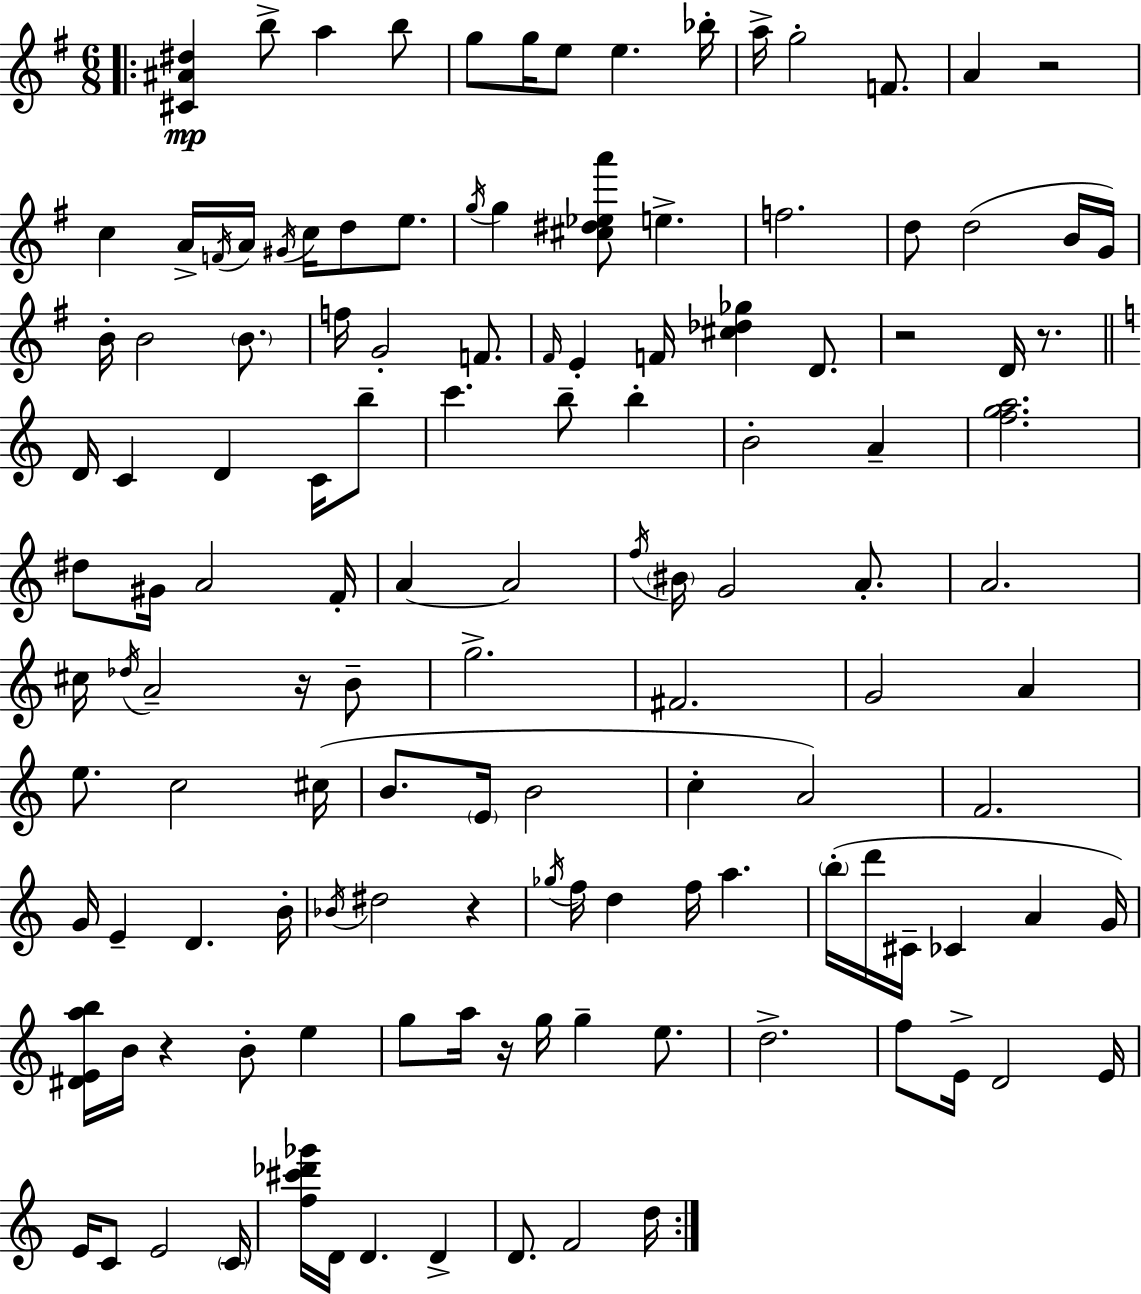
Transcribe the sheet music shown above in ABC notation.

X:1
T:
M:6/8
L:1/8
K:G
|: !mp![^C^A^d]2 !accent!b =a2 b | g g/2 e e3 ._b/2 | !accent!a/2 .g4 =F3/2 | A2 z4 |
c2 !accent!A/2 {/=F/2} A/2 {/^G/2} c/2 d e3/2 | {/g/2} g2 [^c^d_ea'] !accent!=e3 | =f6 | d (d4 B/2 G/2) |
.B/2 B4 B3/2 | =f/2 .G4 =F3/2 | {F/2} .E2 =F/2 [^c_d_g]2 =D3/2 | z4 D/2 z3/2 ||
K:Am
D/2 C2 D2 C/2 !tenuto!b | c'3 !tenuto!b .b2 | .B4 !tenuto!A2 | [fga]6 |
^d ^G/2 A4 .F/2 | A2- A4 | {/f/2} ^B/2 G4 .A3/2 | A6 |
^c/2 {/_d/2} !tenuto!A4 z/2 !tenuto!B | !accent!g6 | ^F6 | G4 A2 |
e3/2 c4 (^c/2 | B3/2 E/2 B4 | .c2 A4) | F6 |
G/2 !tenuto!E2 D3 .B/2 | {/_B/2} ^d4 z2 | {/_g/2} f/2 d2 f/2 a3 | (.b/2 d'/2 !tenuto!^C/2 _C2 A2 G/2) |
[^DEab]/2 B/2 z2 .B e2 | g a/2 z/2 g/2 !tenuto!g2 e3/2 | !accent!d6 | f !accent!E/2 D4 E/2 |
E/2 C E4 C/2 | [f^c'_d'_g']/2 =D/2 =D3 !accent!=D2 | D3/2 F4 d/2 :|